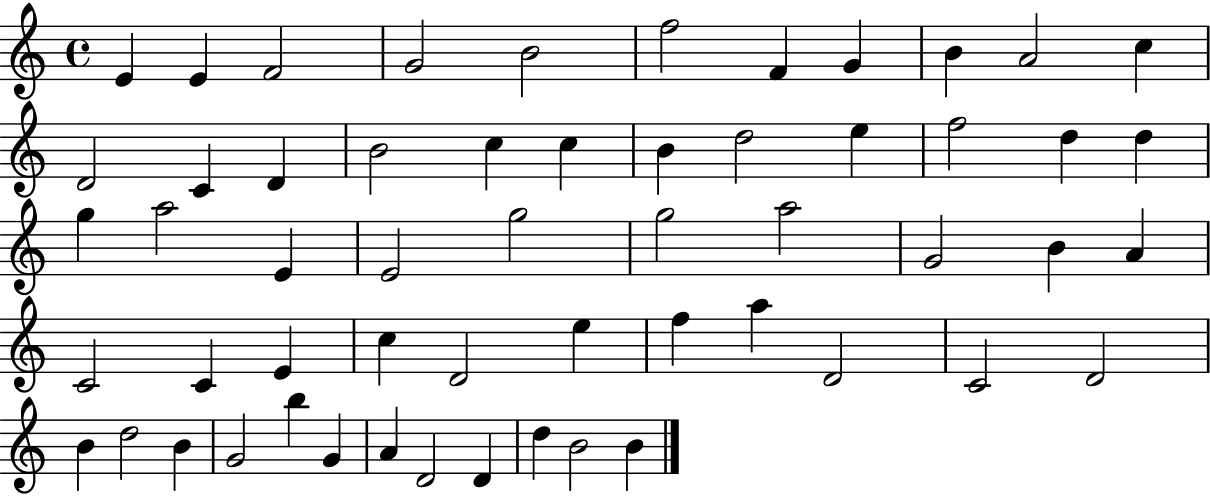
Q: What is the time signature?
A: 4/4